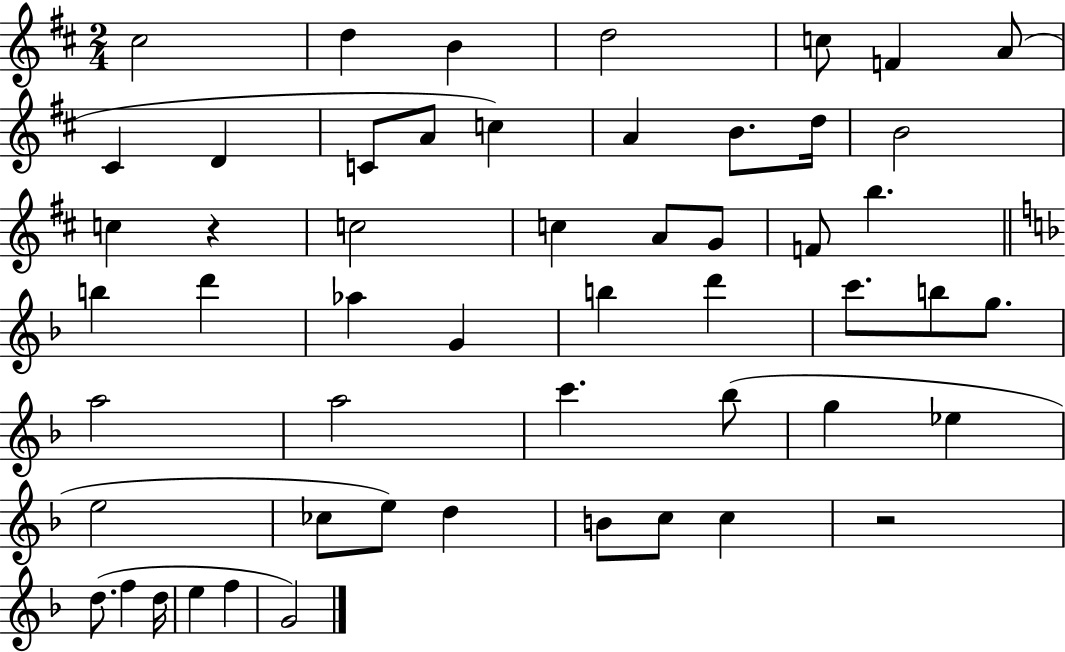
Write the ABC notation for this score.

X:1
T:
M:2/4
L:1/8
K:D
c4 | d2 B2 | d4 | =c =F2 (A |
C2 D2 | =C A =c2) | A2 B3/2 d/2 | B4 |
=c2 z2 | =c4 | =c2 A G | =F b3 ||
K:F
=b2 d'2 | _a2 G2 | =b2 d'2 | c'3/2 =b g3/2 |
a4 | a4 | c'3 (b | g2 _e2 |
e4 | _c e) d2 | =B c c2 | z4 |
(d3/2 f2 d/2 | e2 f2 | G4) |]